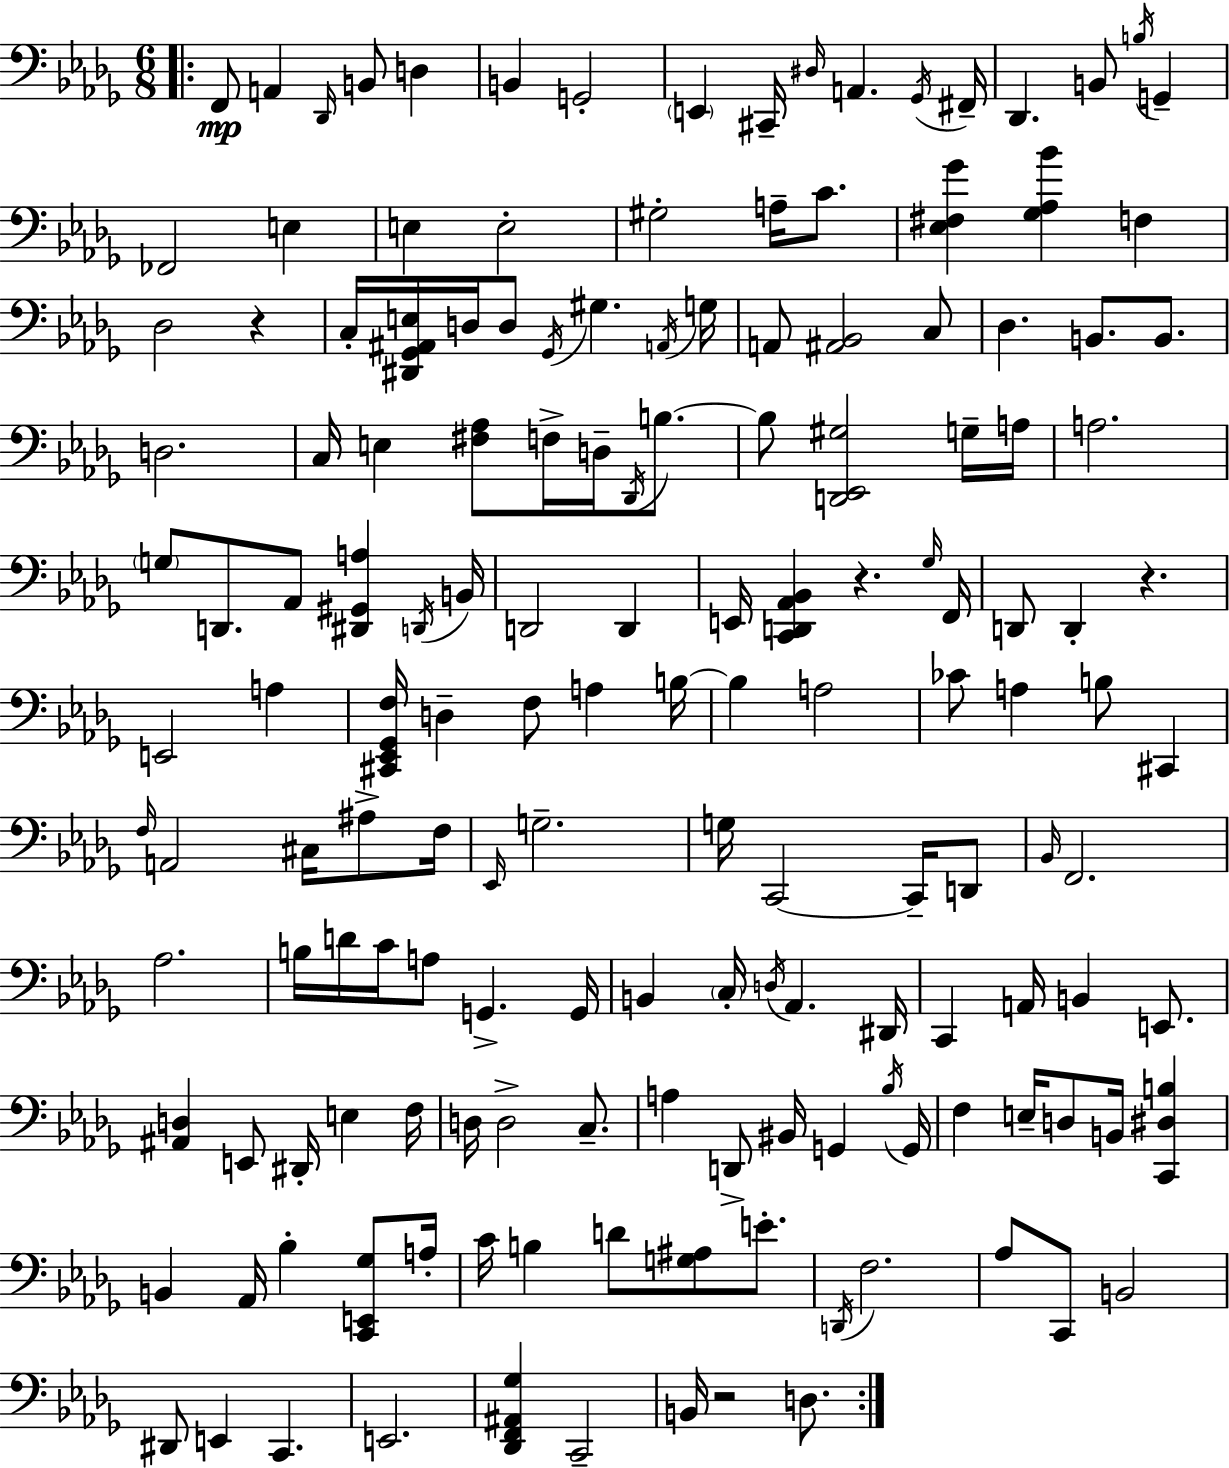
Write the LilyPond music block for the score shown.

{
  \clef bass
  \numericTimeSignature
  \time 6/8
  \key bes \minor
  \repeat volta 2 { \bar ".|:" f,8\mp a,4 \grace { des,16 } b,8 d4 | b,4 g,2-. | \parenthesize e,4 cis,16-- \grace { dis16 } a,4. \acciaccatura { ges,16 } fis,16-- | des,4. b,8 \acciaccatura { b16 } g,4-- | \break fes,2 e4 | e4 e2-. | gis2-. a16-- c'8. | <ees fis ges'>4 <ges aes bes'>4 f4 | \break des2 r4 | c16-. <dis, ges, ais, e>16 d16 d8 \acciaccatura { ges,16 } gis4. \acciaccatura { a,16 } g16 | a,8 <ais, bes,>2 c8 | des4. b,8. b,8. | \break d2. | c16 e4 <fis aes>8 f16-> d16-- \acciaccatura { des,16 } b8.~ | b8 <d, ees, gis>2 g16-- a16 | a2. | \break \parenthesize g8 d,8. aes,8 <dis, gis, a>4 \acciaccatura { d,16 } b,16 | d,2 d,4 | e,16 <c, d, aes, bes,>4 r4. \grace { ges16 } f,16 | d,8 d,4-. r4. | \break e,2 a4 | <cis, ees, ges, f>16 d4-- f8 a4 b16~ | b4 a2 | ces'8 a4 b8 cis,4 | \break \grace { f16 } a,2 cis16 ais8-> f16 | \grace { ees,16 } g2.-- | g16 c,2~ c,16-- d,8 | \grace { bes,16 } f,2. | \break aes2. | b16 d'16 c'16 a8 g,4.-> g,16 | b,4 \parenthesize c16-. \acciaccatura { d16 } aes,4. dis,16 | c,4 a,16 b,4 e,8. | \break <ais, d>4 e,8 dis,16-. e4 f16 | d16 d2-> c8.-- | a4 d,8-> bis,16 g,4 \acciaccatura { bes16 } g,16 | f4 e16-- d8 b,16 <c, dis b>4 | \break b,4 aes,16 bes4-. <c, e, ges>8 a16-. | c'16 b4 d'8 <g ais>8 e'8.-. | \acciaccatura { d,16 } f2. | aes8 c,8 b,2 | \break dis,8 e,4 c,4. | e,2. | <des, f, ais, ges>4 c,2-- | b,16 r2 d8. | \break }
}